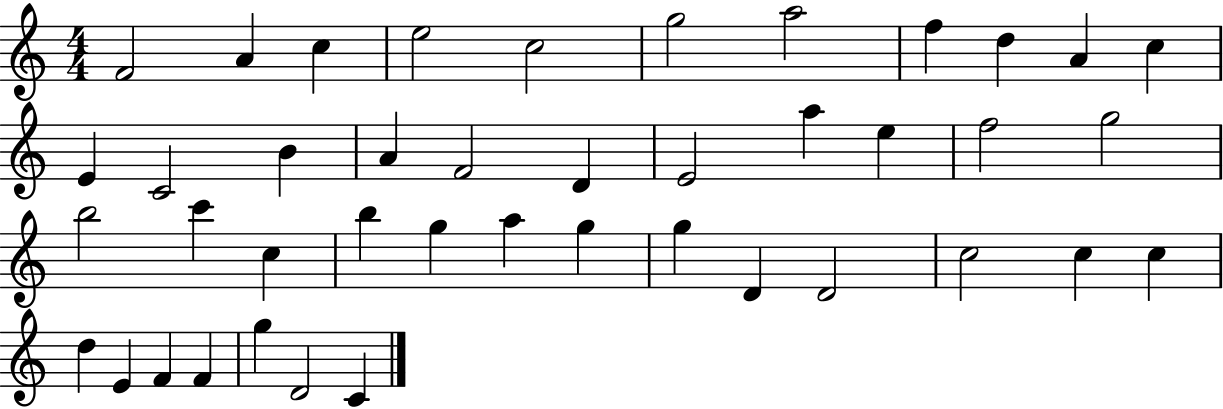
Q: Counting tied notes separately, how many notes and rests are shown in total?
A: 42